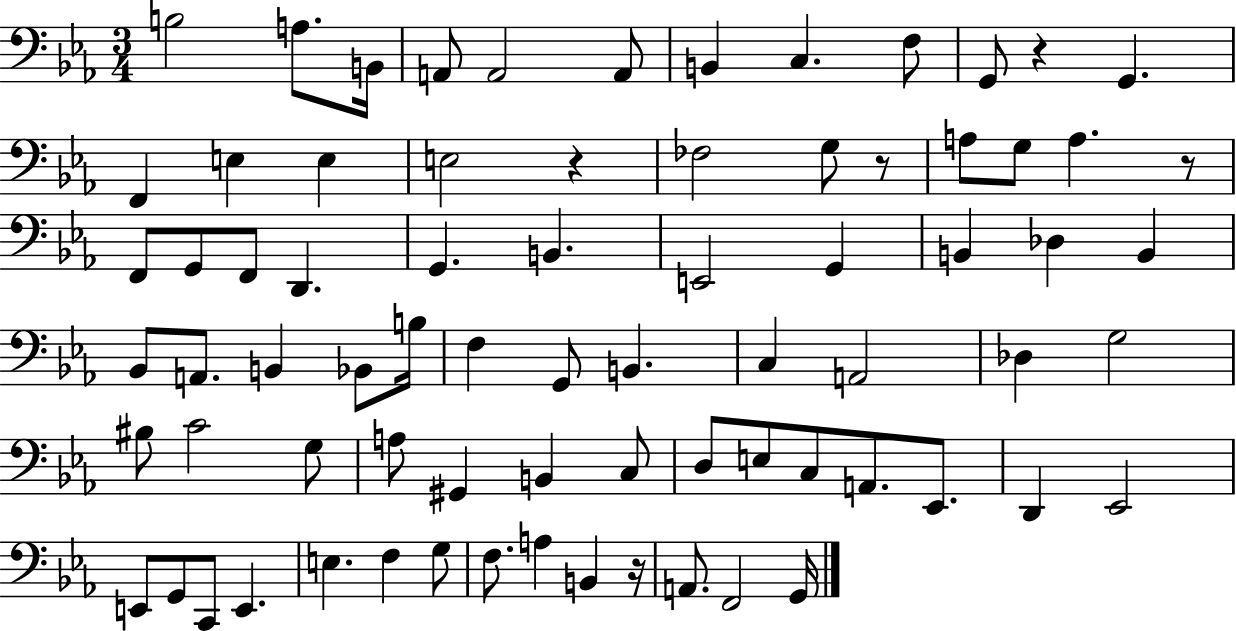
X:1
T:
M:3/4
L:1/8
K:Eb clef=bass
=B,4 =A,3/2 =B,,/2 | =A,, =A,,4 =A,, | =B,,2 C,3 F, | G,, z2 G,,3 |
F,,2 =E,2 =E,2 | =E,4 z2 | _F,4 G, z | =A, G, =A,3 z |
F,, G,, F,, D,,3 | G,,3 =B,,3 | =E,,4 G,,2 | =B,,2 _D,2 =B,,2 |
B,, =A,,3/2 =B,,2 _B,, =B,/2 | F,2 G,, =B,,3 | C,2 =A,,4 | _D,2 G,4 |
^B, C4 G, | =A, ^G,,2 =B,,2 C, | D, =E, C, =A,,3/2 _E,,3/2 | D,,2 E,,4 |
=E,, G,, C,, =E,,3 | =E,3 F,2 G, | F,3/2 =A,2 =B,,2 z/2 | =A,,3/2 F,,4 G,,/2 |]